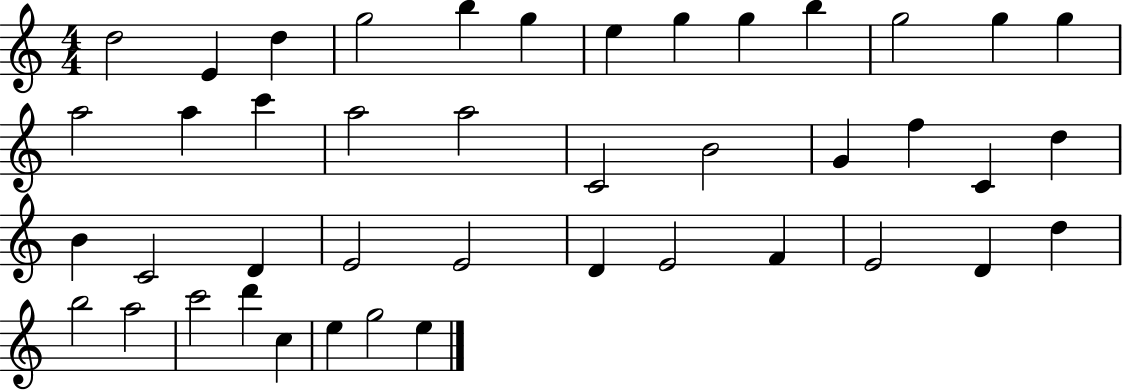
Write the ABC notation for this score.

X:1
T:
M:4/4
L:1/8
K:C
d4 E2 d2 | g4 b2 g2 | e2 g2 g2 b2 | g4 g2 g2 |
a4 a2 c'2 | a4 a4 | C4 B4 | G2 f2 C2 d2 |
B2 C4 D2 | E4 E4 | D2 E4 F2 | E4 D2 d2 |
b4 a4 | c'4 d'2 c2 | e2 g4 e2 |]